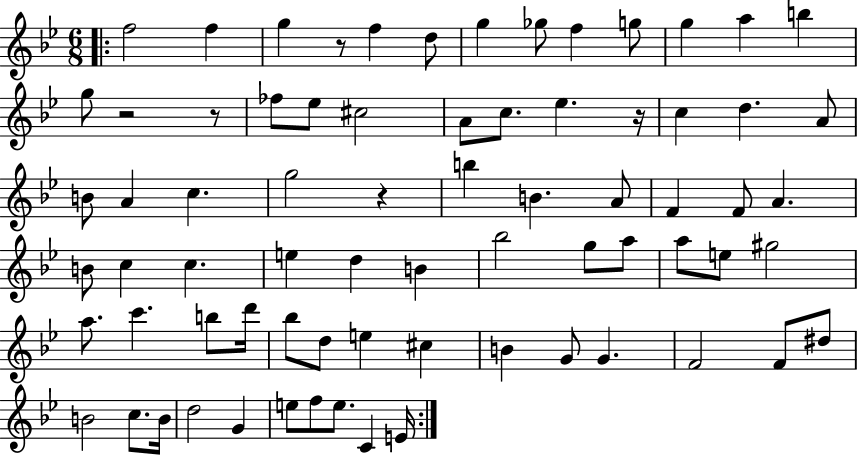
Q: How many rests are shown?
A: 5